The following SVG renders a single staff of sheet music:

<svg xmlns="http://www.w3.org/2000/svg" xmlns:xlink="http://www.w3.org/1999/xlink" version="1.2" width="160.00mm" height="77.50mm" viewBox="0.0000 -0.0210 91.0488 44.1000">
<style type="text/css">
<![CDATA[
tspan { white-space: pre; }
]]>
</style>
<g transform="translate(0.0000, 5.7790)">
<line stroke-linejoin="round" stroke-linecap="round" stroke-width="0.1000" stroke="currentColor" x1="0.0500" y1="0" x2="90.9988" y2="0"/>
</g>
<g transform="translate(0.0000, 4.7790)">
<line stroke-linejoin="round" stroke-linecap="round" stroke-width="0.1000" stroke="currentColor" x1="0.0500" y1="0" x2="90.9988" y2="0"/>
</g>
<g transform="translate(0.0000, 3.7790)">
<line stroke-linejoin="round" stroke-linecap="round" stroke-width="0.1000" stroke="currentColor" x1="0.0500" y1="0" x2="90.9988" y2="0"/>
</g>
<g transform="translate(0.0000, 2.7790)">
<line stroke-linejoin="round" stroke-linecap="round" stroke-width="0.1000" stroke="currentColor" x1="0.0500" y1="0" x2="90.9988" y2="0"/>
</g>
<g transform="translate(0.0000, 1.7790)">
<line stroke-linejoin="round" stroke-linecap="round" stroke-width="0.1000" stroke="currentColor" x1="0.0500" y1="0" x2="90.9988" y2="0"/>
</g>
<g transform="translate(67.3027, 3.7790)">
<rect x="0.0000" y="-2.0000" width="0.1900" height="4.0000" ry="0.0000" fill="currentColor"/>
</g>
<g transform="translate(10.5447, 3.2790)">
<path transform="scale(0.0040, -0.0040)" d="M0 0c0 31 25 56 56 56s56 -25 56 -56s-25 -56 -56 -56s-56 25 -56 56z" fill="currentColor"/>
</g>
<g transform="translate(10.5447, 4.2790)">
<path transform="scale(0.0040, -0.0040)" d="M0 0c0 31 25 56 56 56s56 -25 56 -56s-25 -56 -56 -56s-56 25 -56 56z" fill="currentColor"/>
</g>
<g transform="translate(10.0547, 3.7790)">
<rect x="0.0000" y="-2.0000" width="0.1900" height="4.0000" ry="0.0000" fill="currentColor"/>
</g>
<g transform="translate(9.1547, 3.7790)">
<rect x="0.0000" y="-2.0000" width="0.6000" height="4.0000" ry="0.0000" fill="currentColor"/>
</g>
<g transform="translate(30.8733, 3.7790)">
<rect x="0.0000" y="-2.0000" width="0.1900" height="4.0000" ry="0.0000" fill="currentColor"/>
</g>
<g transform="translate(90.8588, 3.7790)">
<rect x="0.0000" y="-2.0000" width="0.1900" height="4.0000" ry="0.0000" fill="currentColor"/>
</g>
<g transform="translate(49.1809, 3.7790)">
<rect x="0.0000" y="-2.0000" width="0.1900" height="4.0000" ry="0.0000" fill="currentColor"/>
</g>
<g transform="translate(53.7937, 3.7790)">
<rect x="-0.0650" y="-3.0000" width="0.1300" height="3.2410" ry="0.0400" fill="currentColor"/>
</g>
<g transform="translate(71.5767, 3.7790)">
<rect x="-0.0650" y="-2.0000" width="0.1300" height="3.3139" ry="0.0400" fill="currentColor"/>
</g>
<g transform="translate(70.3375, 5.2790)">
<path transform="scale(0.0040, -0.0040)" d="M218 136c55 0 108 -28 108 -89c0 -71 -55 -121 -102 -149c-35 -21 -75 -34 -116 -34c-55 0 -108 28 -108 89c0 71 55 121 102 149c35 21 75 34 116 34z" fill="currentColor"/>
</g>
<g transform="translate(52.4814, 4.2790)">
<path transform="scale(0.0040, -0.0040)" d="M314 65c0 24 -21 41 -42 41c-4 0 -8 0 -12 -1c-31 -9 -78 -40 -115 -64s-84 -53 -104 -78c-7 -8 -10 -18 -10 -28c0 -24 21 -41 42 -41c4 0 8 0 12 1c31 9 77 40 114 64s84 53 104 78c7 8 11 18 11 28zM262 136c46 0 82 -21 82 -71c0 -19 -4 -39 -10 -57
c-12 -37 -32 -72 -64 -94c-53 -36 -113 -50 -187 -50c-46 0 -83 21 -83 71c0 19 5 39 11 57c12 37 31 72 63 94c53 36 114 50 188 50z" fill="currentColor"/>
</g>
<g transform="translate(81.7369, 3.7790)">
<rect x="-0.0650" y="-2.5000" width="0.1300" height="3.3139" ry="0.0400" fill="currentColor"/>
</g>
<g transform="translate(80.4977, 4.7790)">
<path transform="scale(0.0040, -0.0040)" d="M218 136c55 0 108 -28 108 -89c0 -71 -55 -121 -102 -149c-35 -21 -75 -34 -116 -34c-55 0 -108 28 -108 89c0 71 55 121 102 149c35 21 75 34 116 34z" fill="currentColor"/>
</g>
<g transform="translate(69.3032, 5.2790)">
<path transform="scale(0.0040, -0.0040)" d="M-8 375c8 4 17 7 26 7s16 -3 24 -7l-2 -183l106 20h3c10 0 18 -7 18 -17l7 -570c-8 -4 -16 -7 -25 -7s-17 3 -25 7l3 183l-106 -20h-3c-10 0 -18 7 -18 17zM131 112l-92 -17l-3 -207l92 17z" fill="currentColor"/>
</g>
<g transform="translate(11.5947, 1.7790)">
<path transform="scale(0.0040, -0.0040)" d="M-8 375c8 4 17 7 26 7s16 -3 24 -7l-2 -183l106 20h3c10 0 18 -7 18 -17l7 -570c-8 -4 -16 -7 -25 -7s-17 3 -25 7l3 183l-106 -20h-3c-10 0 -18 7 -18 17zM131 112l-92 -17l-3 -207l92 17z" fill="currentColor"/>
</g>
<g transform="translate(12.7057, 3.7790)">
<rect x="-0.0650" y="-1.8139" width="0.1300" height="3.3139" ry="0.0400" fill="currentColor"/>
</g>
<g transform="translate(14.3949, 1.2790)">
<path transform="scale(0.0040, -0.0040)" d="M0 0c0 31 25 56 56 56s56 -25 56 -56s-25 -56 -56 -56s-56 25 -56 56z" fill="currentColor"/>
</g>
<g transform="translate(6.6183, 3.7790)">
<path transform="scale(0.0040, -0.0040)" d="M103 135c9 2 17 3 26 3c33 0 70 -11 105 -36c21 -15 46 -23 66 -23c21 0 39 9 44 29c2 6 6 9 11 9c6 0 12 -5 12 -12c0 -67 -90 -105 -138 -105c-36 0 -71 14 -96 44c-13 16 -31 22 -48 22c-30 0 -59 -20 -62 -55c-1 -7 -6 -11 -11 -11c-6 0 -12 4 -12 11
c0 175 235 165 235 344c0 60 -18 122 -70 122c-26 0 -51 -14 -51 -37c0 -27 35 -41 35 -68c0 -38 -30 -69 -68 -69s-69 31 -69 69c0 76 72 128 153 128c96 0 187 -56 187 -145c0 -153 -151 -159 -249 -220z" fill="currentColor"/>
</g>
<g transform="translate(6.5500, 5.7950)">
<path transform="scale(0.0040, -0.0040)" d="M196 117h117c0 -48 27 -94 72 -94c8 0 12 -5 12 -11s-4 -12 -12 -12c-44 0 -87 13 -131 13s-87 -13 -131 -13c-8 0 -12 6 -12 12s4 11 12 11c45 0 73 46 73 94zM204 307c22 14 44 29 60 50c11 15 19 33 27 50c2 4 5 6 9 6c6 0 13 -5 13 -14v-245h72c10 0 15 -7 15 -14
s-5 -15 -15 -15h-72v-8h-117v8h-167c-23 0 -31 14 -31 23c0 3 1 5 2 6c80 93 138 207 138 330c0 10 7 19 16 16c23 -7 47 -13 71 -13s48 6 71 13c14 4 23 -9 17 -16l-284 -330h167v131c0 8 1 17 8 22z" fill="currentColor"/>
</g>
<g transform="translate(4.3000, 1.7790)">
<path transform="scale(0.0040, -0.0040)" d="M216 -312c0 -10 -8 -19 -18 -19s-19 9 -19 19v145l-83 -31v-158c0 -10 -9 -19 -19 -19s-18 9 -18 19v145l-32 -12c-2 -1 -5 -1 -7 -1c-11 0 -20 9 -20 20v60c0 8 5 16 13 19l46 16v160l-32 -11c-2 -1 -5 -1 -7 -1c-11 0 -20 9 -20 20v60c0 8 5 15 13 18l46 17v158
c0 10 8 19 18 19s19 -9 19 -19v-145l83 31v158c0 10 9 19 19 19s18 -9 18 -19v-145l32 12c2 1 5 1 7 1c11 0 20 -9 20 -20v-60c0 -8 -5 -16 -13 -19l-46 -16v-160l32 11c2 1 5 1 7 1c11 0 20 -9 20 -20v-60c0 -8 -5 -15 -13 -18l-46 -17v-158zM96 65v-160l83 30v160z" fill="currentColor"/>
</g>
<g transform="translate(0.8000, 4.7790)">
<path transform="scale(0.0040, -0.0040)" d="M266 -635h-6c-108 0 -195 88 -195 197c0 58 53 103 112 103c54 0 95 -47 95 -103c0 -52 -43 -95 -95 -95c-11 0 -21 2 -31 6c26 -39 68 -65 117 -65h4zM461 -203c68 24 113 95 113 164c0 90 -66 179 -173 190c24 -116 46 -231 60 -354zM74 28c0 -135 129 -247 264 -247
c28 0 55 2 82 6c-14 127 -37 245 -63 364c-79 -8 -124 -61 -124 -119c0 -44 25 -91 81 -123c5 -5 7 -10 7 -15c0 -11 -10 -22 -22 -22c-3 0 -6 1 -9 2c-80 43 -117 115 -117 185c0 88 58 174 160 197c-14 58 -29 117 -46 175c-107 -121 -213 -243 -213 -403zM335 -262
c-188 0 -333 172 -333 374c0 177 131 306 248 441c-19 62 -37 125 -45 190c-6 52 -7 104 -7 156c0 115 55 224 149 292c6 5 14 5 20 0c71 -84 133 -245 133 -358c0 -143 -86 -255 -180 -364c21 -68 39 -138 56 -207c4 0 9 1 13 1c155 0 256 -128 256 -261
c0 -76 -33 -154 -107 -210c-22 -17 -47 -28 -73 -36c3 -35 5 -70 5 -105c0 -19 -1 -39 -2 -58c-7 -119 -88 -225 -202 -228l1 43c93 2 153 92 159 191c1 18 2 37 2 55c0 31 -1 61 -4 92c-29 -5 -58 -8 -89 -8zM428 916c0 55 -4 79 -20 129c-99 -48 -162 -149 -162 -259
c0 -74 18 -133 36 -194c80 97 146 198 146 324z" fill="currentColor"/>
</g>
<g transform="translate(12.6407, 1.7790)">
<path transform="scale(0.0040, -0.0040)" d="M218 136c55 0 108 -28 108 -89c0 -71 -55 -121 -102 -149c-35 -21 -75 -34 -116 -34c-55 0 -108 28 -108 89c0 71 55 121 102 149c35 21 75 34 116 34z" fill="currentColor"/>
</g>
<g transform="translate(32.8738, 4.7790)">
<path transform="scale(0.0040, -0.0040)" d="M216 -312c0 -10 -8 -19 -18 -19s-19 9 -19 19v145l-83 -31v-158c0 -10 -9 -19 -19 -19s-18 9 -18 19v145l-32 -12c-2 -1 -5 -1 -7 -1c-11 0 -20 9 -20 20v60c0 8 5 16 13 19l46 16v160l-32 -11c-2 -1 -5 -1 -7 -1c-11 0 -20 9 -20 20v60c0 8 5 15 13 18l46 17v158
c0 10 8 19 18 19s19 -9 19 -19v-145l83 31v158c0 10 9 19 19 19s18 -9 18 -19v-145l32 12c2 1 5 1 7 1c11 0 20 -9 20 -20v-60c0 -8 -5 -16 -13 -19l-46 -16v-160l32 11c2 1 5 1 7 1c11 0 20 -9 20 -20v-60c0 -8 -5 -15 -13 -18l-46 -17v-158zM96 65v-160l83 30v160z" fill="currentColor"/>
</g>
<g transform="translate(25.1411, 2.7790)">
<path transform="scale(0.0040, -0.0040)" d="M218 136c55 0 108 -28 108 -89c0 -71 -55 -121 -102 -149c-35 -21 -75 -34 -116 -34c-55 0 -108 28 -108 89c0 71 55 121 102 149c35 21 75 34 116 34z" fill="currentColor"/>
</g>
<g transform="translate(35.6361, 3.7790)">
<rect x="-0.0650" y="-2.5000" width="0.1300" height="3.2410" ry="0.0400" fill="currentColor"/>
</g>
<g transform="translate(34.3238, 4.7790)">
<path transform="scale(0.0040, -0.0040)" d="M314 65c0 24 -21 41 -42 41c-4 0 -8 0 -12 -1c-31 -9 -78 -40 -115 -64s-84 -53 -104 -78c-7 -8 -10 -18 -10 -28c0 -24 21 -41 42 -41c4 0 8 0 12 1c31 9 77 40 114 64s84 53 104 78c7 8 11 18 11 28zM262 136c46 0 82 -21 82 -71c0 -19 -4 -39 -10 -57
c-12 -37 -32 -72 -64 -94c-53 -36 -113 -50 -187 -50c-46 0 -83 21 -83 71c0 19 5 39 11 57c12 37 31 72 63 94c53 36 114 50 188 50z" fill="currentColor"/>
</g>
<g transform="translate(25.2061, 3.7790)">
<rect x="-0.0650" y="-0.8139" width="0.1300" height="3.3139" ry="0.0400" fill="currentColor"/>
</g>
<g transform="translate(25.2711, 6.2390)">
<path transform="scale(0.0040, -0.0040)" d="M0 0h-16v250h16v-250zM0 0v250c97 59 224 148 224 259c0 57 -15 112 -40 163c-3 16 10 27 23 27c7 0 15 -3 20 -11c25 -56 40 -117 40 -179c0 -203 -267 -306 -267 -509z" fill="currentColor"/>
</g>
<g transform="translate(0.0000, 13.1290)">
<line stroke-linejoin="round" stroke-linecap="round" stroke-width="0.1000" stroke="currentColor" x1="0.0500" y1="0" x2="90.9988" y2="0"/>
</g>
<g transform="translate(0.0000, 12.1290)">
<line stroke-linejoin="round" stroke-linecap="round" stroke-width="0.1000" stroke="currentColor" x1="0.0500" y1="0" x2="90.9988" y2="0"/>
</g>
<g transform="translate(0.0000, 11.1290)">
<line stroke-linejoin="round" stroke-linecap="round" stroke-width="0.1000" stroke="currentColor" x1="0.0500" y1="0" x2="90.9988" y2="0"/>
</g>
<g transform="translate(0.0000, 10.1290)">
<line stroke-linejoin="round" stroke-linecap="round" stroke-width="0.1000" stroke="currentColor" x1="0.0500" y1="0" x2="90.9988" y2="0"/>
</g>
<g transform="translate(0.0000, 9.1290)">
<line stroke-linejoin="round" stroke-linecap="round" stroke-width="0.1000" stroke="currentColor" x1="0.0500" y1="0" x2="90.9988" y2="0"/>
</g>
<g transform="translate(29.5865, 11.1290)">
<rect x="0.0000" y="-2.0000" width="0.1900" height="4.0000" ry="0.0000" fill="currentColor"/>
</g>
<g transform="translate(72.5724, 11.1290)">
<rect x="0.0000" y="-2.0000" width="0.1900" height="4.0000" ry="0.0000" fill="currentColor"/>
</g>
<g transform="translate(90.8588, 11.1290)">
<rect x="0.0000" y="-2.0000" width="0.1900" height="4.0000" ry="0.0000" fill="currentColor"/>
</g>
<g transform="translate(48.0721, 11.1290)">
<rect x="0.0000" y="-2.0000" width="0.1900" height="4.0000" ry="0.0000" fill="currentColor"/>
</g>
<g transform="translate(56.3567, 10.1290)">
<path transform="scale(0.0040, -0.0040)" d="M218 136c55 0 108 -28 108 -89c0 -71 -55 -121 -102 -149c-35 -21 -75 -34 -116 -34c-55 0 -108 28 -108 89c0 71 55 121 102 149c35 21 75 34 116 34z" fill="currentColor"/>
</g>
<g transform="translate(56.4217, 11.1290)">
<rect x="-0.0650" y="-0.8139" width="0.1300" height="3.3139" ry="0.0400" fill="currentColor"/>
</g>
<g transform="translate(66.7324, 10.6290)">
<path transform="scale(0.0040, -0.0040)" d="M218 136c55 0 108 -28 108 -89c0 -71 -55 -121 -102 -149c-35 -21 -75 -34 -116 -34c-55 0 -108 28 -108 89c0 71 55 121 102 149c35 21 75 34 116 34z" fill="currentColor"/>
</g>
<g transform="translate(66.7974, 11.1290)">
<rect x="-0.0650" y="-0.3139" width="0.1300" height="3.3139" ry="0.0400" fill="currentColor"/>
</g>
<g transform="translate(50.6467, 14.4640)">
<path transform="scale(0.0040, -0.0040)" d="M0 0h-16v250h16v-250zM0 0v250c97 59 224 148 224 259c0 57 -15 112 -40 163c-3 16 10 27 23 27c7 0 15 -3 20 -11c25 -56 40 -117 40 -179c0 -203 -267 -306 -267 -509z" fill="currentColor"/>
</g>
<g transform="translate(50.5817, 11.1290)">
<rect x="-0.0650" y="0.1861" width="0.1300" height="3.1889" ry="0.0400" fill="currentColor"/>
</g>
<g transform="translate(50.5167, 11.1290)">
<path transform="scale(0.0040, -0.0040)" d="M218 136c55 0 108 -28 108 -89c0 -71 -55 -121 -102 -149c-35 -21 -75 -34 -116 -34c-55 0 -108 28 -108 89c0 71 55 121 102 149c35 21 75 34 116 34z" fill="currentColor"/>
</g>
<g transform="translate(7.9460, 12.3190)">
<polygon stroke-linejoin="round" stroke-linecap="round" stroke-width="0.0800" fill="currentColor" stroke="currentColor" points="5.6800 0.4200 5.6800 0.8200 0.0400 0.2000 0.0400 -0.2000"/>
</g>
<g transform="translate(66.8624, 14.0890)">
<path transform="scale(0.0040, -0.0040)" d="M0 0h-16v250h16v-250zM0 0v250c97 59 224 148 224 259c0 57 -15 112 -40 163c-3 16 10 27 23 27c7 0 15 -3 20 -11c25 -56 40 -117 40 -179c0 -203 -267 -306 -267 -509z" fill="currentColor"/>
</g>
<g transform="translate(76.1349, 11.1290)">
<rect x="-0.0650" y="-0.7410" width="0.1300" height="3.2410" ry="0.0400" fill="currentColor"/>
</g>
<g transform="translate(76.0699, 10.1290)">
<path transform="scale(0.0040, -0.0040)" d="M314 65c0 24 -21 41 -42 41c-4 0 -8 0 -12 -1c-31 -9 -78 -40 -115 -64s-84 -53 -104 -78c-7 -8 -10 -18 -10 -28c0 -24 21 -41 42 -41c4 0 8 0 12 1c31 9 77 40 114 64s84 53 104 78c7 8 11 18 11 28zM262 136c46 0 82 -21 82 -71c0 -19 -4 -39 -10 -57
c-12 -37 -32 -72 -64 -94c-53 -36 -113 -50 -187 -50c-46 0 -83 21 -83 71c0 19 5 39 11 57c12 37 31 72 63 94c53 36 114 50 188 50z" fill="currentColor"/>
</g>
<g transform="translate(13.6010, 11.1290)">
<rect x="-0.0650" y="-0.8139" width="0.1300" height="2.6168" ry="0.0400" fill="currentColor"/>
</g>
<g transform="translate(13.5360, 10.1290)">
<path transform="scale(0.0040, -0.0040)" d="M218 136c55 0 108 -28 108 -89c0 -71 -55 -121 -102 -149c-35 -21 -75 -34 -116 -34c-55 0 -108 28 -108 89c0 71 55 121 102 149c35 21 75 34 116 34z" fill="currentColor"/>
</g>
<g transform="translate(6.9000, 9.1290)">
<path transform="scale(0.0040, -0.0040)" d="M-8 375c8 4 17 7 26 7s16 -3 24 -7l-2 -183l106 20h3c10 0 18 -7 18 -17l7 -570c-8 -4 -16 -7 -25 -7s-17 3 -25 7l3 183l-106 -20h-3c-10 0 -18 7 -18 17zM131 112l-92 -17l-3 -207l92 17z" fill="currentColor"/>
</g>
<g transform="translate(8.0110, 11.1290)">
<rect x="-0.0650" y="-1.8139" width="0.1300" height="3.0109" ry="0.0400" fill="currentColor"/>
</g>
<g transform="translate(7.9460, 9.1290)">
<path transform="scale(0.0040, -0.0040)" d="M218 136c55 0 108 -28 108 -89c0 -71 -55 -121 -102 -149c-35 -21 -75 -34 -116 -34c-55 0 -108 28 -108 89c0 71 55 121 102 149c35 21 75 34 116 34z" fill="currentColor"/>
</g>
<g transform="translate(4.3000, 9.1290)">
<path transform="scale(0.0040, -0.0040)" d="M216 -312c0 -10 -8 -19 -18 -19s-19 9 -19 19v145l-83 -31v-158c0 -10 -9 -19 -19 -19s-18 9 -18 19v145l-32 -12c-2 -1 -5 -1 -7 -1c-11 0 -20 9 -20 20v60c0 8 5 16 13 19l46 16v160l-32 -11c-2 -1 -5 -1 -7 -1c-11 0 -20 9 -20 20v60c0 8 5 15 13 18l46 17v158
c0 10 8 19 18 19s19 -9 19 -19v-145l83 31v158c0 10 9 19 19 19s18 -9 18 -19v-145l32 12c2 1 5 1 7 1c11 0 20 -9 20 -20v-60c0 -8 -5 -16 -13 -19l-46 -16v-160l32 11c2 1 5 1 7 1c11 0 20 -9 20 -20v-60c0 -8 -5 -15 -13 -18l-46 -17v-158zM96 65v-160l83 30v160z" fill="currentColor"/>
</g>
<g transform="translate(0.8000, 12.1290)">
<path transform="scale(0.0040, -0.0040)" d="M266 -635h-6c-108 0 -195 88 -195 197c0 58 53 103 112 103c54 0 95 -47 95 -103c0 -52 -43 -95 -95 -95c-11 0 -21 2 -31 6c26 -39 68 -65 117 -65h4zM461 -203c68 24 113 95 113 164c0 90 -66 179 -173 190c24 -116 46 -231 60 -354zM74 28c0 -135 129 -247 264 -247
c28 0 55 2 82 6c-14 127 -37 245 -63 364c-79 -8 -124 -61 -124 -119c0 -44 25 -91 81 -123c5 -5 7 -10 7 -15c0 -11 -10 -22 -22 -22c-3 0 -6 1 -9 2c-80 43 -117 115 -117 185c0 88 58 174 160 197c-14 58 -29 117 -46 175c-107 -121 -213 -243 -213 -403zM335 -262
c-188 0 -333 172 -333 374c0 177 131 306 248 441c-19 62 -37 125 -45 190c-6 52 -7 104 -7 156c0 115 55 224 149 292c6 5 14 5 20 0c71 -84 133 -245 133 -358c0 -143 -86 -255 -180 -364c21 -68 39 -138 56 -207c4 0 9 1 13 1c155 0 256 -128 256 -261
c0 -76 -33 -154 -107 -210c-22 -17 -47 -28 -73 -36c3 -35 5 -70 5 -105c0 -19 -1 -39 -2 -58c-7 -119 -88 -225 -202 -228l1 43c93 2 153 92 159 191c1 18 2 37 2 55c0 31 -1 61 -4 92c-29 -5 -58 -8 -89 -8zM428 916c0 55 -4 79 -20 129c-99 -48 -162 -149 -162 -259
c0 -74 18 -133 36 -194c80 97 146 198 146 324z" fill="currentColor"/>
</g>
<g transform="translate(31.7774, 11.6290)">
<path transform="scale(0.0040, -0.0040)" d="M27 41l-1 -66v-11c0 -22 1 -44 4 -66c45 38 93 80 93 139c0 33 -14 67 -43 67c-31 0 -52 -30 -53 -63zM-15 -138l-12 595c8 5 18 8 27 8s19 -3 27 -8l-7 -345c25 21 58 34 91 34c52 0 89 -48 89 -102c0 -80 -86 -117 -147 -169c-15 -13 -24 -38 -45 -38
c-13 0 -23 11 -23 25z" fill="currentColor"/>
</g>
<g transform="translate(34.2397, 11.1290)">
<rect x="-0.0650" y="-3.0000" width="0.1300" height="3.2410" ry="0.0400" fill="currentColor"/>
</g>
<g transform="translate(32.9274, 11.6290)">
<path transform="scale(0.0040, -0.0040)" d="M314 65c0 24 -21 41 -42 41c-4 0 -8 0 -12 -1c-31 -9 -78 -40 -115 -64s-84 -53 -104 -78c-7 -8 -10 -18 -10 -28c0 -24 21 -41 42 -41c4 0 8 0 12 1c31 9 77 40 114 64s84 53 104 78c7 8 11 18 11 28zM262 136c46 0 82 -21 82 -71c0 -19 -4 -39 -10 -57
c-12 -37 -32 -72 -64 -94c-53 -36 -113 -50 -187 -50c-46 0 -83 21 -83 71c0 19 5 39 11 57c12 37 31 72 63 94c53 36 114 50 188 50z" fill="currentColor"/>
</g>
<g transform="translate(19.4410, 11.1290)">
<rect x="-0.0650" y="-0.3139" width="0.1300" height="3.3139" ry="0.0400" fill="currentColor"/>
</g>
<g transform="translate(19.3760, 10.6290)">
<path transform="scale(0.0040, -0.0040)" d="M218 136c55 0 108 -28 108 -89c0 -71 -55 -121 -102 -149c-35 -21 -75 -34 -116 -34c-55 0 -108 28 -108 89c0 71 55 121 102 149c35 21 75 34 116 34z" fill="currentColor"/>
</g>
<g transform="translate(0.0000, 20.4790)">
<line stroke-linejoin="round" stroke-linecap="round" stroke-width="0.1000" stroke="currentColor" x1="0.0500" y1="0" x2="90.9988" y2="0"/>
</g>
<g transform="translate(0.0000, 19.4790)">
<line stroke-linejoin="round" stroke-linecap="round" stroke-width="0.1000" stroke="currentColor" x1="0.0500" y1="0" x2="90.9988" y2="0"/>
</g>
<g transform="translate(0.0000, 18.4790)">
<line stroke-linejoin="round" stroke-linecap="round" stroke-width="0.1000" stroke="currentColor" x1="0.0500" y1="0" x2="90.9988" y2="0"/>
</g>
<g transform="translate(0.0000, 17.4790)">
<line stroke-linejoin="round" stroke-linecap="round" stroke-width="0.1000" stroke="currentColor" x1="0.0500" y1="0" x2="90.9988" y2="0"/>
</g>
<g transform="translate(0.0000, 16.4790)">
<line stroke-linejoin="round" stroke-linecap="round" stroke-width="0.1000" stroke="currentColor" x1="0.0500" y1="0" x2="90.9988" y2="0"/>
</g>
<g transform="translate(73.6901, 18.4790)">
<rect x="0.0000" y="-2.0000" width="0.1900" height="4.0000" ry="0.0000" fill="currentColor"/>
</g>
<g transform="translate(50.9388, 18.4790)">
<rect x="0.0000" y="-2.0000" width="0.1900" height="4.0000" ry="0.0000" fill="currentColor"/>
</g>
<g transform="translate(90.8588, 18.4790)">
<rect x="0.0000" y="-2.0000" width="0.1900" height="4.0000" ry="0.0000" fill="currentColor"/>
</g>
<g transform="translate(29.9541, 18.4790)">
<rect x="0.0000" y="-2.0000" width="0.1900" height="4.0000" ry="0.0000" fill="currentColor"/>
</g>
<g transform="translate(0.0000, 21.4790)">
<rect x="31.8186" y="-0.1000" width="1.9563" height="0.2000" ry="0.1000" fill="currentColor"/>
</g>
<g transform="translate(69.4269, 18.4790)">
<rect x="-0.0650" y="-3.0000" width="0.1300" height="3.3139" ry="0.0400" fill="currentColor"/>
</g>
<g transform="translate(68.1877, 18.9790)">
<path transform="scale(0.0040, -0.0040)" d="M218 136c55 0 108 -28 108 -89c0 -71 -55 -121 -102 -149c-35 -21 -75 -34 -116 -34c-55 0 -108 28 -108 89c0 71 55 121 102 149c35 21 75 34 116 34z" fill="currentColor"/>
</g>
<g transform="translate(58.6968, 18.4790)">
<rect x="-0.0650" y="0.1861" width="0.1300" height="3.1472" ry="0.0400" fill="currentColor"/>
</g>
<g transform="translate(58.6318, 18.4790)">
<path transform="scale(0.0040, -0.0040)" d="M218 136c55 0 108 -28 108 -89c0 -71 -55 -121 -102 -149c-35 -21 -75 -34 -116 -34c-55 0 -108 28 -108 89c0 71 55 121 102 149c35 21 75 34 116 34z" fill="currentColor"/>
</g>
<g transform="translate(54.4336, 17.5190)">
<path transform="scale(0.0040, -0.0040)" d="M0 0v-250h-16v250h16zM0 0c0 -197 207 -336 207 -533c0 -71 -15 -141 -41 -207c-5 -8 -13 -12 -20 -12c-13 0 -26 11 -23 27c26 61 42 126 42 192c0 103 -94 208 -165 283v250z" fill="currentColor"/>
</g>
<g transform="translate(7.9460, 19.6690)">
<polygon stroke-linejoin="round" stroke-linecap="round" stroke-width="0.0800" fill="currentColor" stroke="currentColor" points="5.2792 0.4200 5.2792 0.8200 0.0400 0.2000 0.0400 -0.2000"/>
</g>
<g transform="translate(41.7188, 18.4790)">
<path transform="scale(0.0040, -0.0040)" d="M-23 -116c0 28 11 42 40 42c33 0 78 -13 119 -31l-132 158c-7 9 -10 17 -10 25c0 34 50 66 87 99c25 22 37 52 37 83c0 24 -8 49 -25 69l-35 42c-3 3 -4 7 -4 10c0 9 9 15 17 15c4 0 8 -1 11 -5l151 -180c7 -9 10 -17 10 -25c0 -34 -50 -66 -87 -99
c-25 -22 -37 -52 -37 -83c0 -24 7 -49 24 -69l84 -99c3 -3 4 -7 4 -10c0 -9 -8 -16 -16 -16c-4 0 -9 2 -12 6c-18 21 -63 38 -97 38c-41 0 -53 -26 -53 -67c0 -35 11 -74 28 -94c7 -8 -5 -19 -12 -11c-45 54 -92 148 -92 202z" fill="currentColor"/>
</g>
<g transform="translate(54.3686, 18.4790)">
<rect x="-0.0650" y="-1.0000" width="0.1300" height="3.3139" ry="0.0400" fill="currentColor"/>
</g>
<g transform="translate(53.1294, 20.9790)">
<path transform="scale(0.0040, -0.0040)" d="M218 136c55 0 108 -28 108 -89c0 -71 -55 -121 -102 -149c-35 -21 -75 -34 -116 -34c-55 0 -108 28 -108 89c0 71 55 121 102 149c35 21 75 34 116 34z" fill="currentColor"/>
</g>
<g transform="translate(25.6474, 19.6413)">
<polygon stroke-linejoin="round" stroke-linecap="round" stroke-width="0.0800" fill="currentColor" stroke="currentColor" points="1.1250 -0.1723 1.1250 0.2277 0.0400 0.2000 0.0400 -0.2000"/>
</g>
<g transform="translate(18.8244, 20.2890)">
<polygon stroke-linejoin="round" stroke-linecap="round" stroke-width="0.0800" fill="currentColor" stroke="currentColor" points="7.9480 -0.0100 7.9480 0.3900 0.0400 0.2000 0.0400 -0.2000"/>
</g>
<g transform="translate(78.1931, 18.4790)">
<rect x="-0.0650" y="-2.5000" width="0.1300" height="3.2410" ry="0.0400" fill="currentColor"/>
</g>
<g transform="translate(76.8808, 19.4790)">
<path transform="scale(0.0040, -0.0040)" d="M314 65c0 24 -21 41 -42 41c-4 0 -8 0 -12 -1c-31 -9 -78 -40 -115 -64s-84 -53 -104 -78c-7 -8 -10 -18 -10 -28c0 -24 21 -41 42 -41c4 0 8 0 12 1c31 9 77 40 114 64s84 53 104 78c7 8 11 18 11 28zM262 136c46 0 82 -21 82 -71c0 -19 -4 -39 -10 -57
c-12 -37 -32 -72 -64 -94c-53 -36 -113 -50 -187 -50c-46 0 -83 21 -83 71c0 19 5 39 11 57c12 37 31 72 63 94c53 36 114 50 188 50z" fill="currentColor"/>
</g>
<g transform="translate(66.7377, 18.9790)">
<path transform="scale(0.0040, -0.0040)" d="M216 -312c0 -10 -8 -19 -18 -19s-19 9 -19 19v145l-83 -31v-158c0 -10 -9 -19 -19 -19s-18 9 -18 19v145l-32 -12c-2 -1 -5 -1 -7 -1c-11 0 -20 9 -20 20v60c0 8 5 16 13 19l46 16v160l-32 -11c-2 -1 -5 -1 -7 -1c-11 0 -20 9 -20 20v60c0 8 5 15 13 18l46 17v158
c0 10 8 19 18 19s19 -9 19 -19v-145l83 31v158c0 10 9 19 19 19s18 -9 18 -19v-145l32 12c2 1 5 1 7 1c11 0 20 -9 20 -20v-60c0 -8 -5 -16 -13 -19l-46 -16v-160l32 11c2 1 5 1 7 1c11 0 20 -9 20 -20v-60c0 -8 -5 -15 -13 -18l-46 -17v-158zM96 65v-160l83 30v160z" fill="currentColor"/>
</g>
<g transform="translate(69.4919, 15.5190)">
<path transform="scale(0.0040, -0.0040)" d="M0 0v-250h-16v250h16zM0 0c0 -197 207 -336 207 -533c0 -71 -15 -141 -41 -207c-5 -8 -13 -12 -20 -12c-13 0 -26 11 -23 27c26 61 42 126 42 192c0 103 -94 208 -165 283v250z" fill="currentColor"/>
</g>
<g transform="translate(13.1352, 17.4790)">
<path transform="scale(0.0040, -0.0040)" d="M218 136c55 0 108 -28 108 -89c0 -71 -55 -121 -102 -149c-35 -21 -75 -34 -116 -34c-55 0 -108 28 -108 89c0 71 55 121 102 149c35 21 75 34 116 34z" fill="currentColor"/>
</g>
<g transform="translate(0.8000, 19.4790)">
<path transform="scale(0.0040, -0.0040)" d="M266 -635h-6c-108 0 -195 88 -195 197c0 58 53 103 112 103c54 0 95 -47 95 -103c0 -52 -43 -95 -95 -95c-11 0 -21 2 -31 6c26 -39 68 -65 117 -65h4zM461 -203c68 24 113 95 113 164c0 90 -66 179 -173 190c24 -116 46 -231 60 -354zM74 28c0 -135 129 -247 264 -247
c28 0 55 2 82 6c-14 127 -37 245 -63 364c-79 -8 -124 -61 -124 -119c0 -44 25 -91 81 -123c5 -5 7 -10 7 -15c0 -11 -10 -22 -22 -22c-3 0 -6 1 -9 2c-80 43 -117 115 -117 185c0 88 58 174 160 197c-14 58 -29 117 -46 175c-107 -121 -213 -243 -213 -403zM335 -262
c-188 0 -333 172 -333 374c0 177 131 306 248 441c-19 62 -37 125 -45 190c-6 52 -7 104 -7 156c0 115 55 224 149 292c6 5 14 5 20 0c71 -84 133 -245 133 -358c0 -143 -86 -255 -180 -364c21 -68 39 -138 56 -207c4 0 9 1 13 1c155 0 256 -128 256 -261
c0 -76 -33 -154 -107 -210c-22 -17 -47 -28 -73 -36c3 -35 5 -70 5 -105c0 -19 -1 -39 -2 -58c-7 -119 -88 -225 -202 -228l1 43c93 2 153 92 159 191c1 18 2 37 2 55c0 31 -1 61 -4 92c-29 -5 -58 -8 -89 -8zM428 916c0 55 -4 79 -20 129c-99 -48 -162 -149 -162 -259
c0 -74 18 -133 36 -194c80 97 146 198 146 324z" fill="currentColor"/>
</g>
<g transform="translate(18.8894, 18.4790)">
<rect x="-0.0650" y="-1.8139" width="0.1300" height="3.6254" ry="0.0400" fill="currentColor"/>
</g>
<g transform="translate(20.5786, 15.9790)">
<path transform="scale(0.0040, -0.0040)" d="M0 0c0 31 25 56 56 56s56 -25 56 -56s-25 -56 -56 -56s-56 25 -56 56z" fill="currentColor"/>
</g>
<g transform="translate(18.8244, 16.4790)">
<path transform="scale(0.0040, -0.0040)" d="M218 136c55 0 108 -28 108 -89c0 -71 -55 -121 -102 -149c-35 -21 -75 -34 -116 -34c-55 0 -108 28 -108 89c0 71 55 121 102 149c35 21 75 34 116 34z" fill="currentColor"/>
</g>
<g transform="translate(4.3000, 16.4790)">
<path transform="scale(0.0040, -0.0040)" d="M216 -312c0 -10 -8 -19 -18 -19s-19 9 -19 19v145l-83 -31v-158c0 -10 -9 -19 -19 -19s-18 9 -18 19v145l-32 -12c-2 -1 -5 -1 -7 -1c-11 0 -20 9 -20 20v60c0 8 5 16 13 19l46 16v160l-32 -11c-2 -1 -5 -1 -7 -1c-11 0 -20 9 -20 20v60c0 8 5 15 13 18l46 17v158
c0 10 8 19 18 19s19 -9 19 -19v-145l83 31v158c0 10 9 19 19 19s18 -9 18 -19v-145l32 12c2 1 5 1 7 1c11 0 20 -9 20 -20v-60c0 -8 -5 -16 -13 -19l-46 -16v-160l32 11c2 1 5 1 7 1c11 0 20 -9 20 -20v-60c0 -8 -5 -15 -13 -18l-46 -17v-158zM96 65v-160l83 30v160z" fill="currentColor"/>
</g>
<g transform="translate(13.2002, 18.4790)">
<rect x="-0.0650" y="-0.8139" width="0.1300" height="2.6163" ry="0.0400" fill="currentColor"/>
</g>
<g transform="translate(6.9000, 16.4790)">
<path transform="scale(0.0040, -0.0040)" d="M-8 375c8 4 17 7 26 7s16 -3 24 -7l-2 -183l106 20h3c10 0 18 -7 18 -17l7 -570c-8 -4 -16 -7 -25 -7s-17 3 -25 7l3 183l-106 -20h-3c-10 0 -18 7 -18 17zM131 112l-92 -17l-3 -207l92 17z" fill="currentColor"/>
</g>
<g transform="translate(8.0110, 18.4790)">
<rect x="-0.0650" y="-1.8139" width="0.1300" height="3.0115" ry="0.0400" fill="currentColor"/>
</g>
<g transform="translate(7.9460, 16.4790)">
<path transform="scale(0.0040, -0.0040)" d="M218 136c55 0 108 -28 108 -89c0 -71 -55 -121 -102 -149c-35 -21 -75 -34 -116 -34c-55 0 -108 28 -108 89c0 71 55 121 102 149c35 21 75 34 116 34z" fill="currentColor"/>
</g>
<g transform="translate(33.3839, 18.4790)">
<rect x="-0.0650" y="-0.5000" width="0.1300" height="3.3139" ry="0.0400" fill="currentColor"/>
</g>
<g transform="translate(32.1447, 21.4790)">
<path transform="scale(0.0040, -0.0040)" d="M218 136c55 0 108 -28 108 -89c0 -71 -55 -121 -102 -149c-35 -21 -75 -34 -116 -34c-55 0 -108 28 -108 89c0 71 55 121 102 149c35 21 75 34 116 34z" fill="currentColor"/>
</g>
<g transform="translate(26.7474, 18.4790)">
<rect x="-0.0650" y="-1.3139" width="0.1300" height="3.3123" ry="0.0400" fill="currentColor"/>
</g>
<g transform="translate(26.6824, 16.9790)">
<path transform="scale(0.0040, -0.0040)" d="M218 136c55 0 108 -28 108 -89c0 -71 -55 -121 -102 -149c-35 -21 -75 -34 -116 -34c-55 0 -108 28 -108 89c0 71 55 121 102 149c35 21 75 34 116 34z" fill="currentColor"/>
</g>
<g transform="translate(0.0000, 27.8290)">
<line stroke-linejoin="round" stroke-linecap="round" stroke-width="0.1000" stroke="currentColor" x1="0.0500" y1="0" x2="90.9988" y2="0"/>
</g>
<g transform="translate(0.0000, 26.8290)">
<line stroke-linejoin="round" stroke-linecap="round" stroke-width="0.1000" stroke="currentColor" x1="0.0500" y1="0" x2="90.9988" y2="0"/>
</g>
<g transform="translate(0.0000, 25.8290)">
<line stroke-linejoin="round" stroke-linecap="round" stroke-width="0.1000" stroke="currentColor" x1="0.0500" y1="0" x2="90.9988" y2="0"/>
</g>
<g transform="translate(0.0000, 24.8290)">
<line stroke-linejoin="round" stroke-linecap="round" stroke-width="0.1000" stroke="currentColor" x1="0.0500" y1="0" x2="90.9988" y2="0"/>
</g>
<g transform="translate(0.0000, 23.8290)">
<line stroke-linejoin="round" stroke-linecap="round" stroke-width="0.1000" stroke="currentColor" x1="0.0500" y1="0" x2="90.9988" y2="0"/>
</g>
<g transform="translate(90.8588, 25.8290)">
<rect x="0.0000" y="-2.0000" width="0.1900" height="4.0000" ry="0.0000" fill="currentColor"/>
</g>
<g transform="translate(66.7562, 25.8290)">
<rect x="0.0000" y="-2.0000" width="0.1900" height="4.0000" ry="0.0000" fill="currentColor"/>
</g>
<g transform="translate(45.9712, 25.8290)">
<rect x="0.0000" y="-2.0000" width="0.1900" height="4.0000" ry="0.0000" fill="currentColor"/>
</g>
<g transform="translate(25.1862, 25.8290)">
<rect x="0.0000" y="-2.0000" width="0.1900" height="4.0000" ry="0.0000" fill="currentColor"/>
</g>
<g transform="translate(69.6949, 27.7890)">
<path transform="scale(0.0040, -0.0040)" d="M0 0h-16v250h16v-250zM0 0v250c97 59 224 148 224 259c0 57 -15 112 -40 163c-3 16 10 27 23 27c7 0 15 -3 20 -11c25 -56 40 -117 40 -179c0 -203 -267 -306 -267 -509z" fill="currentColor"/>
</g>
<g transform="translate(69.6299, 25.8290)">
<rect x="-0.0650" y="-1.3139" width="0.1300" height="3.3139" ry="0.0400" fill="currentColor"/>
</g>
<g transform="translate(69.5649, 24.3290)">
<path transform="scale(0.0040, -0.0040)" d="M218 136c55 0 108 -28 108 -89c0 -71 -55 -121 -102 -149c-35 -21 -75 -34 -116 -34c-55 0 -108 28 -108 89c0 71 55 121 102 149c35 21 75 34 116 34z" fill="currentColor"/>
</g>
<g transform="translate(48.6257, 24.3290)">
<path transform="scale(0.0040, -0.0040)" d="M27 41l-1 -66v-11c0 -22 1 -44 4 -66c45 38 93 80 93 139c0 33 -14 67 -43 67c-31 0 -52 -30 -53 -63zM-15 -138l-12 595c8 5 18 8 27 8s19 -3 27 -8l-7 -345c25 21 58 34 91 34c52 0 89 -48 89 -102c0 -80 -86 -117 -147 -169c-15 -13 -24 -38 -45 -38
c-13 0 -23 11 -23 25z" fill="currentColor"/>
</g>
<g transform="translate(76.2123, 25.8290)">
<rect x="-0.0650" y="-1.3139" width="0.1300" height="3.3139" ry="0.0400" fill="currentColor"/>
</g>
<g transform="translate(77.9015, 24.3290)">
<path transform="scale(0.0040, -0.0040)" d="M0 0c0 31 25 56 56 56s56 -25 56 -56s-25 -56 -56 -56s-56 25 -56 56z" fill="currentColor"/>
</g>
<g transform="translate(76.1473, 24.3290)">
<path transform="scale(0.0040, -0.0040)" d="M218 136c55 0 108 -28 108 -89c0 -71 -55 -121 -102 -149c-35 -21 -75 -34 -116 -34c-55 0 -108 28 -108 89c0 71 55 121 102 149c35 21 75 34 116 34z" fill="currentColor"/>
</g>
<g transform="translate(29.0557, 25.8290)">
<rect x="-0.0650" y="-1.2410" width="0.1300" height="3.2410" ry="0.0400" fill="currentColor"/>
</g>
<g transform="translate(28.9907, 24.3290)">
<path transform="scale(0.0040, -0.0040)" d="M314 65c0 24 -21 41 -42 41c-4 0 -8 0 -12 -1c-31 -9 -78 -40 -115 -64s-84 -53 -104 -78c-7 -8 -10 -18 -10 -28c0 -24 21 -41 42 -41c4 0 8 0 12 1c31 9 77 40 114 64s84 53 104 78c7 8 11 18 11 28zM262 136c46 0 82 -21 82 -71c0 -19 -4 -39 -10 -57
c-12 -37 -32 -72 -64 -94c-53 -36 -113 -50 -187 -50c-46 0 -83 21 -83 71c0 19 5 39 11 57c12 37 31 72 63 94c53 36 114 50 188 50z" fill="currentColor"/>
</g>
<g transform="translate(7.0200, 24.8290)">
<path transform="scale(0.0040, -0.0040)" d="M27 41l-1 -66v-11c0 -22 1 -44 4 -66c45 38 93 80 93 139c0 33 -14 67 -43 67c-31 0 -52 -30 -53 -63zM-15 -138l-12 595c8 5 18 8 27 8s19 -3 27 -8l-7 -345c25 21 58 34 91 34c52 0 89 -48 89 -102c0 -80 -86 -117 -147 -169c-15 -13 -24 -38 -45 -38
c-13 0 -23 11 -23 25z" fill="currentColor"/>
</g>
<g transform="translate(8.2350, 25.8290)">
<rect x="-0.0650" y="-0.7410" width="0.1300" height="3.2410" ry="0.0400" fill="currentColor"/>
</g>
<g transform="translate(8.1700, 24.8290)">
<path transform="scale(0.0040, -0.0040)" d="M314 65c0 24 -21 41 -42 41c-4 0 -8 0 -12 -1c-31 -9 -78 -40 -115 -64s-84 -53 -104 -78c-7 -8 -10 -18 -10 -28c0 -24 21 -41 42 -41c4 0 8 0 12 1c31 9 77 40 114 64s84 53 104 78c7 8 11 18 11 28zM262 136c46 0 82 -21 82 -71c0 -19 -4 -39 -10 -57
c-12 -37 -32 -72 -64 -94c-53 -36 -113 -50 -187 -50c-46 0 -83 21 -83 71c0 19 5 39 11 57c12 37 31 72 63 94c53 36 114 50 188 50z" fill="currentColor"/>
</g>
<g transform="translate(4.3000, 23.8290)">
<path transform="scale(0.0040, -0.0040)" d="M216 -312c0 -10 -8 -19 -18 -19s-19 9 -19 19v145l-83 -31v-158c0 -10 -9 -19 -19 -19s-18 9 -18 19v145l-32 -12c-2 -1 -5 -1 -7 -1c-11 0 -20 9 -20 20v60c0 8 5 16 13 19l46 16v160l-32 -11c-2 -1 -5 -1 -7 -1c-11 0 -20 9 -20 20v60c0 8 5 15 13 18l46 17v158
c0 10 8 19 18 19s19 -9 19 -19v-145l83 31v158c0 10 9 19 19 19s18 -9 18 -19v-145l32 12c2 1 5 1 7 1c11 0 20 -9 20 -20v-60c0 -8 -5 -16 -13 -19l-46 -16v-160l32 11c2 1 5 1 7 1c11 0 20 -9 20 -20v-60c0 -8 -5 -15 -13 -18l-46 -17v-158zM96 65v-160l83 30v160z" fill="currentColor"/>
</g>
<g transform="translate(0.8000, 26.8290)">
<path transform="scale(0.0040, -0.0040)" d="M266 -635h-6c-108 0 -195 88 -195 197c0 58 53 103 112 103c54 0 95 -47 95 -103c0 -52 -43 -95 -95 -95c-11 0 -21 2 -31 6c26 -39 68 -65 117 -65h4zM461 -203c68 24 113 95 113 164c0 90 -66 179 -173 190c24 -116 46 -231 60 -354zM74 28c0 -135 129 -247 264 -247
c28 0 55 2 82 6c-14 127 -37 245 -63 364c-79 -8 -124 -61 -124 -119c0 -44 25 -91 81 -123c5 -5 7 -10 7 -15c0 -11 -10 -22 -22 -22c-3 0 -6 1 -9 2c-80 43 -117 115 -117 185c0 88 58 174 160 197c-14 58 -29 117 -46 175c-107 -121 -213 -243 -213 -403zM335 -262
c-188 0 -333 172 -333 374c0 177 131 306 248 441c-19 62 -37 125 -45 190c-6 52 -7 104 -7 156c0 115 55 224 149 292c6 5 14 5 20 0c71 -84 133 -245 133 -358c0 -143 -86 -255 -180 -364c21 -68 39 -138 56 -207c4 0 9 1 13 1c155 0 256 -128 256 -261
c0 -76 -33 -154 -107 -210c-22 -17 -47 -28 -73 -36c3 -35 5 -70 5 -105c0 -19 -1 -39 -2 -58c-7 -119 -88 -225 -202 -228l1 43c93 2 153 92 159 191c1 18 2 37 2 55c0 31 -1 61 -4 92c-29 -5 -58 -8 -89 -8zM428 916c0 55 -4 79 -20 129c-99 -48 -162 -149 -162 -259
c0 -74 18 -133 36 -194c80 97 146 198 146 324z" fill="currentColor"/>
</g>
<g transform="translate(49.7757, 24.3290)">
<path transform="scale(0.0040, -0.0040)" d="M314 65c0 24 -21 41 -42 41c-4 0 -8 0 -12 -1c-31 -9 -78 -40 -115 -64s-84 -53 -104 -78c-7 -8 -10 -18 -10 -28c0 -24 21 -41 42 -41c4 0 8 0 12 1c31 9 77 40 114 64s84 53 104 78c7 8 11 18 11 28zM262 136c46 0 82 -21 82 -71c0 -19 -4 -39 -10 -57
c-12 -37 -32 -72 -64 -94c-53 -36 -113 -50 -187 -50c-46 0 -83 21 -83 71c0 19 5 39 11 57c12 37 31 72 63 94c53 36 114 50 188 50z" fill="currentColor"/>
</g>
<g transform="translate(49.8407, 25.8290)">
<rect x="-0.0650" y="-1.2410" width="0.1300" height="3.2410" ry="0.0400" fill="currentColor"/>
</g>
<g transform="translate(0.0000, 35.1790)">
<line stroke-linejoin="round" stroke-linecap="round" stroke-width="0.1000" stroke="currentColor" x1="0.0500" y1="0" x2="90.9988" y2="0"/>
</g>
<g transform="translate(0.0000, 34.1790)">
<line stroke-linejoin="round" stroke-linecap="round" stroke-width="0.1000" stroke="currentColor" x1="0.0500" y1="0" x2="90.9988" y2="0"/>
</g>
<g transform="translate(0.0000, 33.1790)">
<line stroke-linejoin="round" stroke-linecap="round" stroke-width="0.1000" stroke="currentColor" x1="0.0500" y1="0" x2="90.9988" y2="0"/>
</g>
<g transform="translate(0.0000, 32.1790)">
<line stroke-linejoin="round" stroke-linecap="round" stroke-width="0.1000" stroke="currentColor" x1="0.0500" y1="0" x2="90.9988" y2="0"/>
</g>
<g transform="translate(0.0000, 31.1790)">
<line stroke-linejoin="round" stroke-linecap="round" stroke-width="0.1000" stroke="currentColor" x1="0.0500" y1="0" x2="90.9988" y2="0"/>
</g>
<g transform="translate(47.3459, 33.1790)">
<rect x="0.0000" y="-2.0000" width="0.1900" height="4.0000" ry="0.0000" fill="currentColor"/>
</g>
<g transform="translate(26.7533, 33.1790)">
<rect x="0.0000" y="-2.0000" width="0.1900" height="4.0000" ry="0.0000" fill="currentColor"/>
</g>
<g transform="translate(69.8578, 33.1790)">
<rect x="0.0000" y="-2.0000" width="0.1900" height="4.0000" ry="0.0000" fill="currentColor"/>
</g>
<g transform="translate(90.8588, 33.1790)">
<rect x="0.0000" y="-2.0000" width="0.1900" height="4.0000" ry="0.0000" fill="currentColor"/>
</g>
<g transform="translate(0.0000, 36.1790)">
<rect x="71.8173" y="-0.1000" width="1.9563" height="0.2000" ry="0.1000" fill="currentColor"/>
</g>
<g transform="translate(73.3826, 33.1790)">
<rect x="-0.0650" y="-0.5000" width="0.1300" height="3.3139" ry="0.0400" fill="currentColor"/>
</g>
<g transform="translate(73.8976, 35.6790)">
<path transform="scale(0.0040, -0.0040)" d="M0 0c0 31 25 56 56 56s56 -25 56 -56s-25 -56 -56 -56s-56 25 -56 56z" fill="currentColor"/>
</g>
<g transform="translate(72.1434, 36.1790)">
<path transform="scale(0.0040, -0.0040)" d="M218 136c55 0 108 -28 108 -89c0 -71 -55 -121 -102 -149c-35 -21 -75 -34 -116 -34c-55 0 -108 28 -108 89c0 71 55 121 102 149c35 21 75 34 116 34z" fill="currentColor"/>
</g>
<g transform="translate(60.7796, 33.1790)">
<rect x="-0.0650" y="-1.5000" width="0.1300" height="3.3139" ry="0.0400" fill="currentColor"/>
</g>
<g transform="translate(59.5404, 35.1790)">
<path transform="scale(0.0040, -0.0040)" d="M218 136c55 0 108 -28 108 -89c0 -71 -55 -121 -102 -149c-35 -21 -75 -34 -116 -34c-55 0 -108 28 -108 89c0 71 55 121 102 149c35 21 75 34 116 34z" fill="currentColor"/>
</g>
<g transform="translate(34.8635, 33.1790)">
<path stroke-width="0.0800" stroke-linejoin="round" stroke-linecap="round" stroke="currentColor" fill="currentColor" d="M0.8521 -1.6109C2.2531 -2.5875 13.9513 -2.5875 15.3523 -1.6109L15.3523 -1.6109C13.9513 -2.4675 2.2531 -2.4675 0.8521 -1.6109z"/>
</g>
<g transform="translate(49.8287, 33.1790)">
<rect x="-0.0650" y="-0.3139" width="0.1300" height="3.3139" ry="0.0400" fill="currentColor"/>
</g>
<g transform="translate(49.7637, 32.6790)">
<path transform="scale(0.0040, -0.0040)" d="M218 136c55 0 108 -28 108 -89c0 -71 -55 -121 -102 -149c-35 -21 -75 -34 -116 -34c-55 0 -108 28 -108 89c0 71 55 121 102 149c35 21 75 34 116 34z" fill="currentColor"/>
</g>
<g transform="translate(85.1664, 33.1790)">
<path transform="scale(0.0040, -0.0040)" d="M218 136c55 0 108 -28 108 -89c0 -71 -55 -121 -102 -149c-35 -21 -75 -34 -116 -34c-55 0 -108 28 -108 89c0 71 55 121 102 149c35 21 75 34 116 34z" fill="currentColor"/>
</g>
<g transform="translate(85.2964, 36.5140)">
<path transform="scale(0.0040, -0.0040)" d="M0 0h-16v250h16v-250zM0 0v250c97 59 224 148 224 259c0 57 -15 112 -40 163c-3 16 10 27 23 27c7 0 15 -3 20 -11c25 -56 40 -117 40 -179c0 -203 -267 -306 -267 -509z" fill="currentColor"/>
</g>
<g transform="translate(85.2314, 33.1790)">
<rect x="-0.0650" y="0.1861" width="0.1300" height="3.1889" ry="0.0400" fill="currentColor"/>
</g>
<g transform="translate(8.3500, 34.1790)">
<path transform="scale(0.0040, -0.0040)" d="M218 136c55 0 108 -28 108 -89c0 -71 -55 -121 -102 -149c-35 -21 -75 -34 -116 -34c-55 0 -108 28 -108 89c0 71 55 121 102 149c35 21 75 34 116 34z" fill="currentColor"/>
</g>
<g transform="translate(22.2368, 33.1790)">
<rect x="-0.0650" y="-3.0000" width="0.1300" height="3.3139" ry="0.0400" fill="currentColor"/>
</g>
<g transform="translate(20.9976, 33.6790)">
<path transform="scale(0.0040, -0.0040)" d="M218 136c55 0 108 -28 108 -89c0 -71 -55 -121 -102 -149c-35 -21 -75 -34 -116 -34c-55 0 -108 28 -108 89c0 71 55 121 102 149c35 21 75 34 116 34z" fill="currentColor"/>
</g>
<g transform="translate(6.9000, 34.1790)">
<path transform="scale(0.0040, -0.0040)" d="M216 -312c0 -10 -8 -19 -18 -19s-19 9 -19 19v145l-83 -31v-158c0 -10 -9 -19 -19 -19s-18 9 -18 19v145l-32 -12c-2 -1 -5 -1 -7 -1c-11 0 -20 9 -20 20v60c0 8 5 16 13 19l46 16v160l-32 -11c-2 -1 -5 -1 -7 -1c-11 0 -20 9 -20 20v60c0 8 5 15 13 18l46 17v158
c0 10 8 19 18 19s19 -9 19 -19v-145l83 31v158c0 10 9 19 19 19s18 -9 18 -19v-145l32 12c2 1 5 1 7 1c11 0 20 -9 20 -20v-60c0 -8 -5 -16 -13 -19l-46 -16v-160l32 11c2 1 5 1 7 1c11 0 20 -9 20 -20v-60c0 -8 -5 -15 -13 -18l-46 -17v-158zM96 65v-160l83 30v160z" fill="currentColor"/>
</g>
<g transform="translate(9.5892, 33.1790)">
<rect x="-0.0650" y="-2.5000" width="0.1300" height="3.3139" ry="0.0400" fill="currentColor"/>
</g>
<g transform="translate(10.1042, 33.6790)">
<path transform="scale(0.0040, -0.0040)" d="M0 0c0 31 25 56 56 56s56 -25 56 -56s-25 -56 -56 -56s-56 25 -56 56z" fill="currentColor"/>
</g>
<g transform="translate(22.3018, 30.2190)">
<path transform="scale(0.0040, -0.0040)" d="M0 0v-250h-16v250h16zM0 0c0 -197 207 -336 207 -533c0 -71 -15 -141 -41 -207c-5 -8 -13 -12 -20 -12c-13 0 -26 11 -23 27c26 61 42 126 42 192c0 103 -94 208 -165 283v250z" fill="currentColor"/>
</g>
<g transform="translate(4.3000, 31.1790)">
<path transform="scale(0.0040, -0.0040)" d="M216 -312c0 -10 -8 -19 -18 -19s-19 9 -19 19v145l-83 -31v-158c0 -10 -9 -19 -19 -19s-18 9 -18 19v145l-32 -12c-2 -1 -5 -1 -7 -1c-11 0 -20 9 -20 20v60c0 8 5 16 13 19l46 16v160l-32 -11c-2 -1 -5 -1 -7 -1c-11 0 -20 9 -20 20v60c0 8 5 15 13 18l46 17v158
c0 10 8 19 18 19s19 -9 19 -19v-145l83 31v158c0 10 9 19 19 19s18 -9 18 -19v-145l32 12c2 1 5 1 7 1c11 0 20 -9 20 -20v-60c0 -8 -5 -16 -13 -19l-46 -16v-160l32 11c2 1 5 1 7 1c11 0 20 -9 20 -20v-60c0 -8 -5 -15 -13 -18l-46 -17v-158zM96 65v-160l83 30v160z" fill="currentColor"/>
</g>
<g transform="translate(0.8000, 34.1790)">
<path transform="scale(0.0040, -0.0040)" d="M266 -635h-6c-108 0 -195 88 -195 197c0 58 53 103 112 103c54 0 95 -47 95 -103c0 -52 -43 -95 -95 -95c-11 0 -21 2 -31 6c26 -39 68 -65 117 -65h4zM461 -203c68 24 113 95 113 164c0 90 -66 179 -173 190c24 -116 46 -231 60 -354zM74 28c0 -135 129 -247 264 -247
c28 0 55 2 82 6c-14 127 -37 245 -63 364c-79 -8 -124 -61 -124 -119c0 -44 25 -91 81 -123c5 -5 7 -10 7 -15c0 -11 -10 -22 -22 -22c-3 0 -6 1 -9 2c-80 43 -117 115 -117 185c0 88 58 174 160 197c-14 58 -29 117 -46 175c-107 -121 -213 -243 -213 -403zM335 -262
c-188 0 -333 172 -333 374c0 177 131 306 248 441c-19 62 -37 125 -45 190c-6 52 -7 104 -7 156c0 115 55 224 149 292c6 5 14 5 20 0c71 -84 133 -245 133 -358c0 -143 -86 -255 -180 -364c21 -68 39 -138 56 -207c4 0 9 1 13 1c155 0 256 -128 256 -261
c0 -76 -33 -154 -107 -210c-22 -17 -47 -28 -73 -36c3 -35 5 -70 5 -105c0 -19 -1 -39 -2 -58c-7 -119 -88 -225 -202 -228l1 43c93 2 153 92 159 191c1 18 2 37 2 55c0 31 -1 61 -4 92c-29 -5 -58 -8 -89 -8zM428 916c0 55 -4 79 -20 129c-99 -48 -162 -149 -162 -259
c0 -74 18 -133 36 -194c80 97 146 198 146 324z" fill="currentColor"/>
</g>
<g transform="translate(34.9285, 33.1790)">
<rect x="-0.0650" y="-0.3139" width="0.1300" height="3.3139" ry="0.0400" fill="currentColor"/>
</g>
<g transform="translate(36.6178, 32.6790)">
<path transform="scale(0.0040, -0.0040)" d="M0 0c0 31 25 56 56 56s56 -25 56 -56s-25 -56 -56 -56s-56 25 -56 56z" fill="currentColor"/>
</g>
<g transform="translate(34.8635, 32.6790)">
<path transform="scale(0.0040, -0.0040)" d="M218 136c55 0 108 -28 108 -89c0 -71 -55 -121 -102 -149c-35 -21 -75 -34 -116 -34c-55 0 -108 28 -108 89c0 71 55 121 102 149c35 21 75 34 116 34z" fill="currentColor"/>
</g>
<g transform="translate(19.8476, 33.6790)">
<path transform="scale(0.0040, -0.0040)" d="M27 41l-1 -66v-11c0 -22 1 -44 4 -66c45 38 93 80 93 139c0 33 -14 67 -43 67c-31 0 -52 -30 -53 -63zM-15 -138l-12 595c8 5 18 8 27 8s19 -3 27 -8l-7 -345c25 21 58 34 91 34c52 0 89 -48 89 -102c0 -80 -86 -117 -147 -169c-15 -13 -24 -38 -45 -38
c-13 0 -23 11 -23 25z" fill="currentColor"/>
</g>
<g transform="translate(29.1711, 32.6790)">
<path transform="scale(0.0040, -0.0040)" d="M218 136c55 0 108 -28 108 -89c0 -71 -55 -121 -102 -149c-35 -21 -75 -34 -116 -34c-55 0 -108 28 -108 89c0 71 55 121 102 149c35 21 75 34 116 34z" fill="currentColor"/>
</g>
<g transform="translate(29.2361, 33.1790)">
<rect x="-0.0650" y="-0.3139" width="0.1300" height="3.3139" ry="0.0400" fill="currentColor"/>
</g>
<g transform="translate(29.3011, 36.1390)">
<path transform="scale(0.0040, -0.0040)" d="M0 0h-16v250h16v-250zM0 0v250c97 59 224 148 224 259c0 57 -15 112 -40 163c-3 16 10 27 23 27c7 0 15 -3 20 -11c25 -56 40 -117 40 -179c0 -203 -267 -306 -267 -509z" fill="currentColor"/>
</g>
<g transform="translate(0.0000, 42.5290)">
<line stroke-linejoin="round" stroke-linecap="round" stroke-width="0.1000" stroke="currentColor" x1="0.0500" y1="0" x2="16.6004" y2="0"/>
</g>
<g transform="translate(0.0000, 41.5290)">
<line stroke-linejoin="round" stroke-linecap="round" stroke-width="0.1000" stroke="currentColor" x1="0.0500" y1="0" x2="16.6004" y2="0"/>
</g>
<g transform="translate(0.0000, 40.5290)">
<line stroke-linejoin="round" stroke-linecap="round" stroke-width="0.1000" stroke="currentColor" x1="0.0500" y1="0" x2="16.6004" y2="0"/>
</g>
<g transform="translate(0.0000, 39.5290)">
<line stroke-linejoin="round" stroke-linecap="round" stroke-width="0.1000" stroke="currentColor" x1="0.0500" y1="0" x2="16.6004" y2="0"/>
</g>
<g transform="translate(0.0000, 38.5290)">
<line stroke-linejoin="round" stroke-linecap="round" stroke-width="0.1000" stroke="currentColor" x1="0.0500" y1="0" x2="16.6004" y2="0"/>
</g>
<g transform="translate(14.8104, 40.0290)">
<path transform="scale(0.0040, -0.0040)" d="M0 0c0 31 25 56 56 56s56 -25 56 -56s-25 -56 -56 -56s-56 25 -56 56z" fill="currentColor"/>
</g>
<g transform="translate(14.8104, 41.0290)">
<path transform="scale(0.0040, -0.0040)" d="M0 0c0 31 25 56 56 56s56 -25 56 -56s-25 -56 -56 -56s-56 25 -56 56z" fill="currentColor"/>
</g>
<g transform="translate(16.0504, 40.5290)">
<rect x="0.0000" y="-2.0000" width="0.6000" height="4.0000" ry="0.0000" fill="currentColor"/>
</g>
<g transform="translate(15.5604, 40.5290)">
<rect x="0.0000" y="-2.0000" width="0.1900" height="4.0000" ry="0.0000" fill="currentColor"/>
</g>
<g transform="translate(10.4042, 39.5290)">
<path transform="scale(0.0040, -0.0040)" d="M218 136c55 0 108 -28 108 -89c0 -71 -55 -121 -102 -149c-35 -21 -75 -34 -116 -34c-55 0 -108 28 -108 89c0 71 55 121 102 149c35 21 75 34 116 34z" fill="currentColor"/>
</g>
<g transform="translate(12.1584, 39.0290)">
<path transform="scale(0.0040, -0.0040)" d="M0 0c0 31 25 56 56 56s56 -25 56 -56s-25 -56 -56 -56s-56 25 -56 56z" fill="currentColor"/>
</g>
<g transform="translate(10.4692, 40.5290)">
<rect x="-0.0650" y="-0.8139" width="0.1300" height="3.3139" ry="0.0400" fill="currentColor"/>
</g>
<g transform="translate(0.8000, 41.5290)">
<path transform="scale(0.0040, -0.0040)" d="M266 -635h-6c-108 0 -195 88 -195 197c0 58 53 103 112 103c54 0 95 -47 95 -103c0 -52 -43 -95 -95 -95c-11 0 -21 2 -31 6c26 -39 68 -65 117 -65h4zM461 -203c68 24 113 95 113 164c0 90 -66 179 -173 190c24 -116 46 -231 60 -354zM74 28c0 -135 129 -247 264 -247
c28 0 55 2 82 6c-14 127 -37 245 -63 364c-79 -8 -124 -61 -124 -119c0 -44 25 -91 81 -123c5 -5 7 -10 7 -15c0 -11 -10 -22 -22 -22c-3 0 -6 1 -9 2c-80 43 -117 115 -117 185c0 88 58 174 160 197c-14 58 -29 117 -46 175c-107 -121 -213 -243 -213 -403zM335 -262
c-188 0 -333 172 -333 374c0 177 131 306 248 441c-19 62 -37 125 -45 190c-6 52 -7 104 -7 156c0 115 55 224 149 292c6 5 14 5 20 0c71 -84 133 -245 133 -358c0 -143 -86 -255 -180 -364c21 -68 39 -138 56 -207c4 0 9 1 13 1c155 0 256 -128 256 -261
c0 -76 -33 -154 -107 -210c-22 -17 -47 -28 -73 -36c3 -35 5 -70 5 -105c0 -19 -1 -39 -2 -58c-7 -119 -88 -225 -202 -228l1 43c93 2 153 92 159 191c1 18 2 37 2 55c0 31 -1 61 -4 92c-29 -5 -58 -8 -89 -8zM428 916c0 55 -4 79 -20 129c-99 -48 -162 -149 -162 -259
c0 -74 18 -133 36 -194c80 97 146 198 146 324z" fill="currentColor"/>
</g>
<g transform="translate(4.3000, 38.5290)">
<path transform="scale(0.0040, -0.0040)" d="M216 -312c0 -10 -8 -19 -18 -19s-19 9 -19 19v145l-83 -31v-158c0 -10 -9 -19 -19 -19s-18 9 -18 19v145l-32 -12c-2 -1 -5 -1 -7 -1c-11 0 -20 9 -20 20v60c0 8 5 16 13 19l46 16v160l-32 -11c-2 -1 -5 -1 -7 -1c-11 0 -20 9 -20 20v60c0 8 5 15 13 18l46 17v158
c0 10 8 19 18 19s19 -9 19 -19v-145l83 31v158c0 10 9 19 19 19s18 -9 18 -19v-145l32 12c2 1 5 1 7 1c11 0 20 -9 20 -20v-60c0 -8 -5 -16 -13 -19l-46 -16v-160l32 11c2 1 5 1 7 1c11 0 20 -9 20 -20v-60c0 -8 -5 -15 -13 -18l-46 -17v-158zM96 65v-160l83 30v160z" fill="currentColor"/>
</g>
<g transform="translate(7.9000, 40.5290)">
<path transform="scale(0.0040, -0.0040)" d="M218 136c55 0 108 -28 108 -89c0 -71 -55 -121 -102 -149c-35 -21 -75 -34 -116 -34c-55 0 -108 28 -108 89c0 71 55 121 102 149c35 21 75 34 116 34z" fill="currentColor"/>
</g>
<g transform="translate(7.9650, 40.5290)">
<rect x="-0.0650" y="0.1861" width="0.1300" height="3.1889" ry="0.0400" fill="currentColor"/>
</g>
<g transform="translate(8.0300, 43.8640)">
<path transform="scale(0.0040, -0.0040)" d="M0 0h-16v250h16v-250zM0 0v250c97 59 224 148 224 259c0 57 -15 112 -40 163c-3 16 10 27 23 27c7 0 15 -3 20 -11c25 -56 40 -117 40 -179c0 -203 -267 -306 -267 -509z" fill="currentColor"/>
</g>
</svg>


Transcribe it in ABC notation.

X:1
T:
M:2/4
L:1/8
K:G
|: =f3 d | ^G4 | A4 | =F2 G2 |
=f d c2 | _A4 | B d2 c | d4 |
=f d =f3/2 e/2 | C2 z2 | D B2 ^A | G4 |
_d4 | e4 | _e4 | e e3 |
^G3 _A | c c3- | c2 E2 | C3 B |
B d3 :|